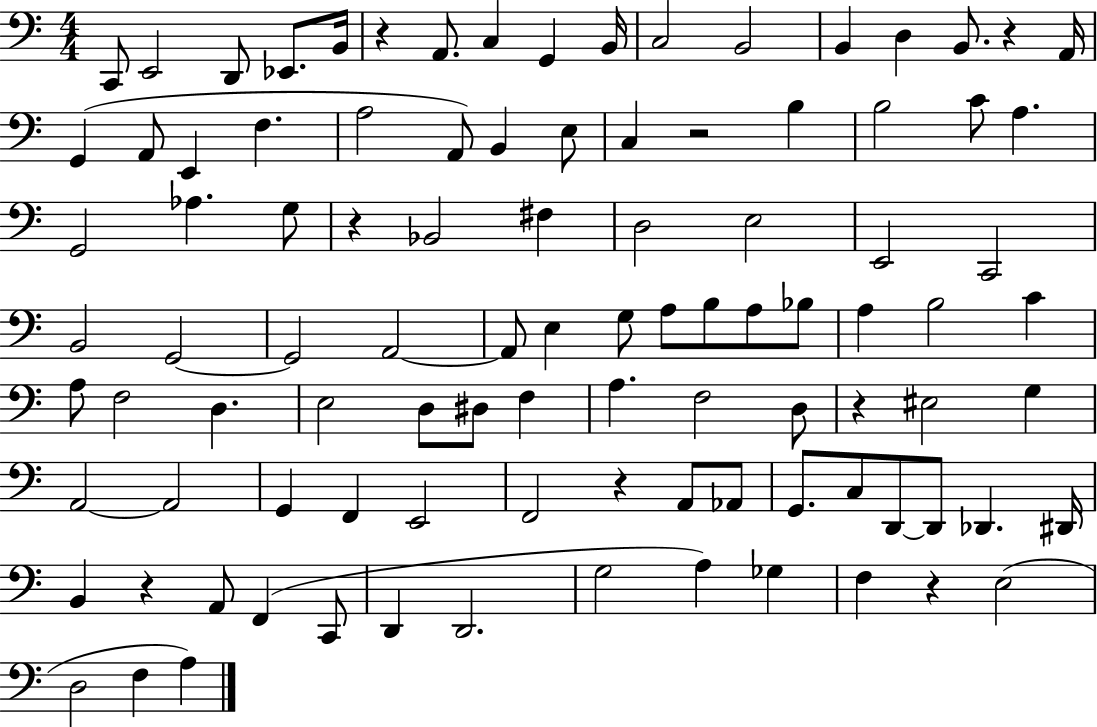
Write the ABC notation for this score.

X:1
T:
M:4/4
L:1/8
K:C clef=bass
C,, E,,4 D,, _E,,3/2 B,,/2 | z2 A,,3/2 C,2 G,,2 B,,/2 | C,4 B,,4 | B,,2 D,2 B,,3/2 z2 A,,/2 |
(G,,2 A,, E,,2 F,3 | A,4 A,,) B,,2 E, | C,2 z4 B,2 | B,4 C A,3 |
G,,4 _A,3 G, | z2 _B,,4 ^F,2 | D,4 E,4 | E,,4 C,,4 |
B,,4 G,,4- | G,,4 A,,4- | A,, E,2 G, A, B, A, _B, | A,2 B,4 C2 |
A, F,4 D,3 | E,4 D, ^D, F,2 | A,3 F,4 D, | z2 ^E,4 G,2 |
A,,4- A,,4 | G,,2 F,,2 E,,4 | F,,4 z2 A,, _A,, | G,,3/2 C, D,,- D,, _D,,3 ^D,,/2 |
B,,2 z2 A,, (F,,2 C,, | D,,2 D,,6 | G,4 A,2) _G,2 | F,2 z2 (E,4 |
D,4 F,2 A,2) |]